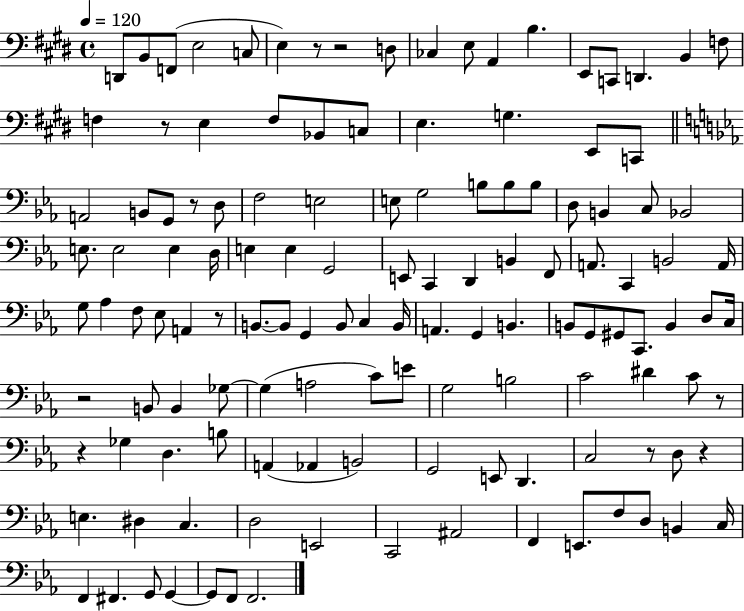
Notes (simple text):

D2/e B2/e F2/e E3/h C3/e E3/q R/e R/h D3/e Cb3/q E3/e A2/q B3/q. E2/e C2/e D2/q. B2/q F3/e F3/q R/e E3/q F3/e Bb2/e C3/e E3/q. G3/q. E2/e C2/e A2/h B2/e G2/e R/e D3/e F3/h E3/h E3/e G3/h B3/e B3/e B3/e D3/e B2/q C3/e Bb2/h E3/e. E3/h E3/q D3/s E3/q E3/q G2/h E2/e C2/q D2/q B2/q F2/e A2/e. C2/q B2/h A2/s G3/e Ab3/q F3/e Eb3/e A2/q R/e B2/e. B2/e G2/q B2/e C3/q B2/s A2/q. G2/q B2/q. B2/e G2/e G#2/e C2/e. B2/q D3/e C3/s R/h B2/e B2/q Gb3/e Gb3/q A3/h C4/e E4/e G3/h B3/h C4/h D#4/q C4/e R/e R/q Gb3/q D3/q. B3/e A2/q Ab2/q B2/h G2/h E2/e D2/q. C3/h R/e D3/e R/q E3/q. D#3/q C3/q. D3/h E2/h C2/h A#2/h F2/q E2/e. F3/e D3/e B2/q C3/s F2/q F#2/q. G2/e G2/q G2/e F2/e F2/h.